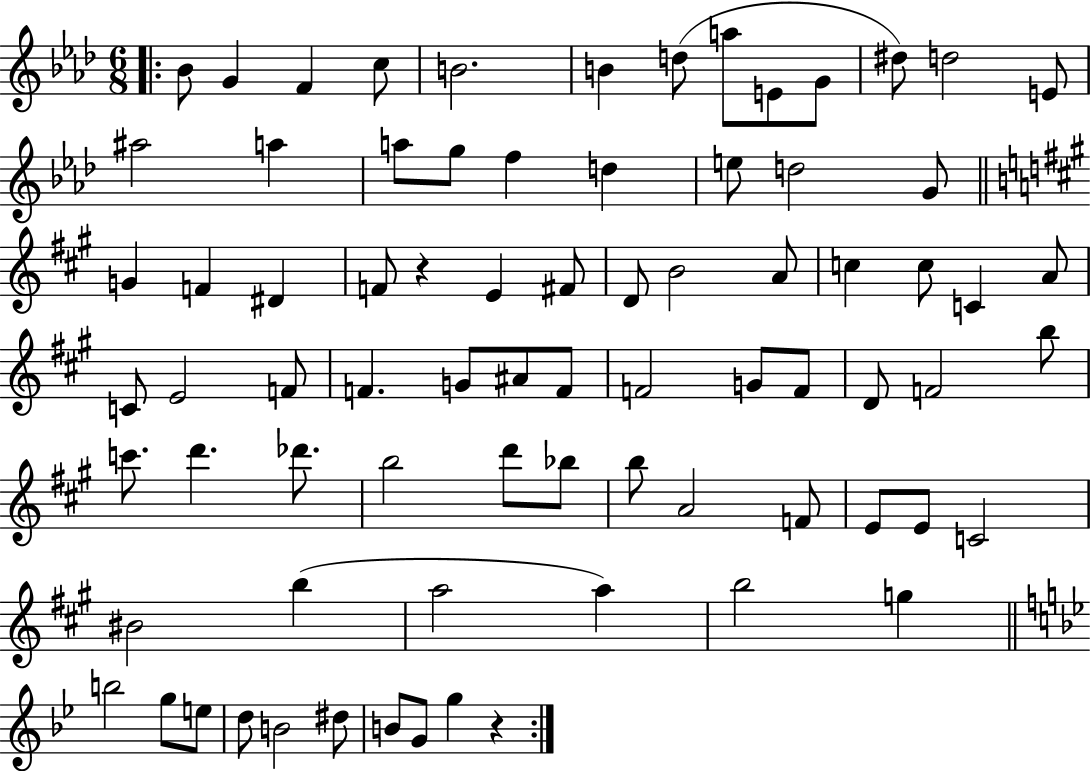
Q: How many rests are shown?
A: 2